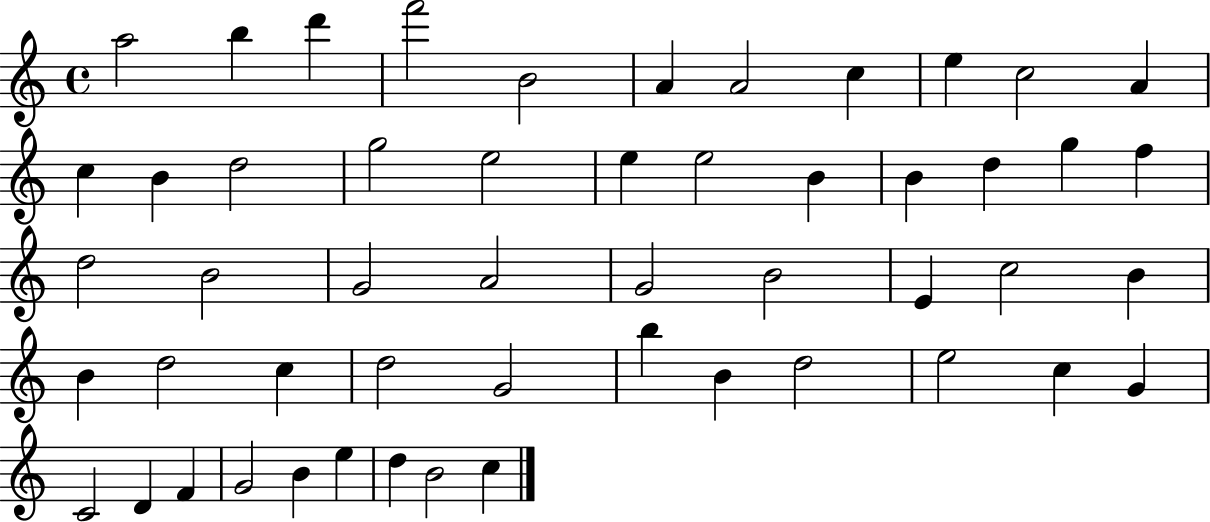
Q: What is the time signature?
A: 4/4